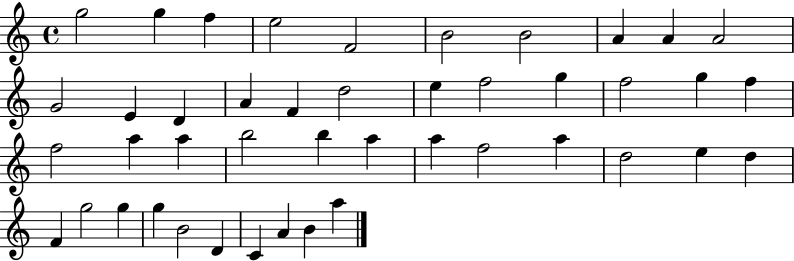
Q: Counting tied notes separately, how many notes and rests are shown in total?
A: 44